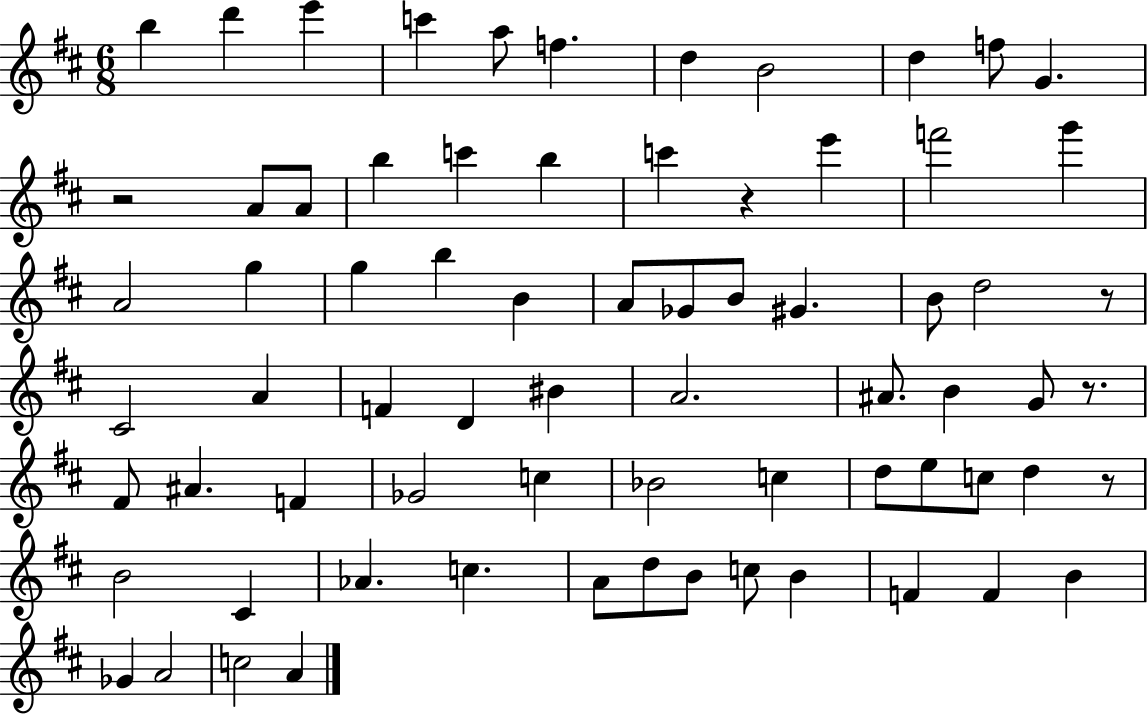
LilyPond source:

{
  \clef treble
  \numericTimeSignature
  \time 6/8
  \key d \major
  b''4 d'''4 e'''4 | c'''4 a''8 f''4. | d''4 b'2 | d''4 f''8 g'4. | \break r2 a'8 a'8 | b''4 c'''4 b''4 | c'''4 r4 e'''4 | f'''2 g'''4 | \break a'2 g''4 | g''4 b''4 b'4 | a'8 ges'8 b'8 gis'4. | b'8 d''2 r8 | \break cis'2 a'4 | f'4 d'4 bis'4 | a'2. | ais'8. b'4 g'8 r8. | \break fis'8 ais'4. f'4 | ges'2 c''4 | bes'2 c''4 | d''8 e''8 c''8 d''4 r8 | \break b'2 cis'4 | aes'4. c''4. | a'8 d''8 b'8 c''8 b'4 | f'4 f'4 b'4 | \break ges'4 a'2 | c''2 a'4 | \bar "|."
}